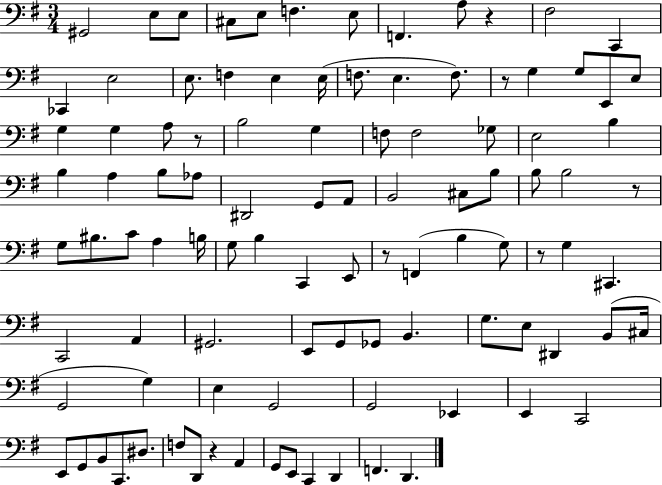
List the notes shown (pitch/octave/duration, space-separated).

G#2/h E3/e E3/e C#3/e E3/e F3/q. E3/e F2/q. A3/e R/q F#3/h C2/q Cb2/q E3/h E3/e. F3/q E3/q E3/s F3/e. E3/q. F3/e. R/e G3/q G3/e E2/e E3/e G3/q G3/q A3/e R/e B3/h G3/q F3/e F3/h Gb3/e E3/h B3/q B3/q A3/q B3/e Ab3/e D#2/h G2/e A2/e B2/h C#3/e B3/e B3/e B3/h R/e G3/e B#3/e. C4/e A3/q B3/s G3/e B3/q C2/q E2/e R/e F2/q B3/q G3/e R/e G3/q C#2/q. C2/h A2/q G#2/h. E2/e G2/e Gb2/e B2/q. G3/e. E3/e D#2/q B2/e C#3/s G2/h G3/q E3/q G2/h G2/h Eb2/q E2/q C2/h E2/e G2/e B2/e C2/e. D#3/e. F3/e D2/e R/q A2/q G2/e E2/e C2/q D2/q F2/q. D2/q.